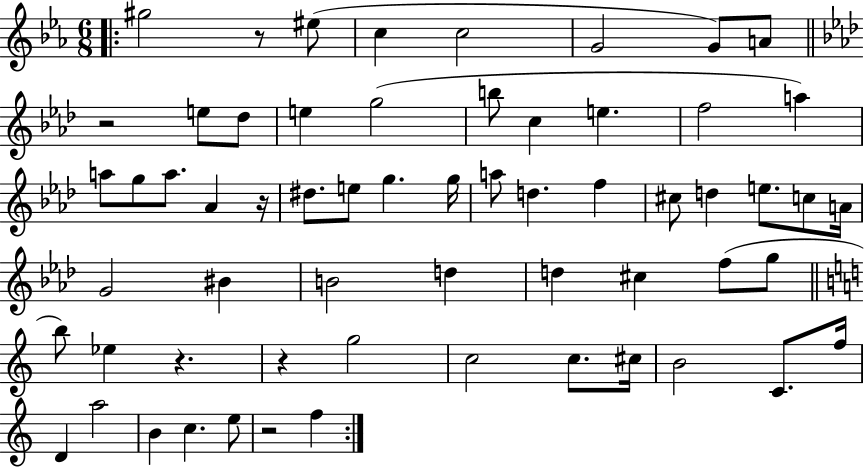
G#5/h R/e E#5/e C5/q C5/h G4/h G4/e A4/e R/h E5/e Db5/e E5/q G5/h B5/e C5/q E5/q. F5/h A5/q A5/e G5/e A5/e. Ab4/q R/s D#5/e. E5/e G5/q. G5/s A5/e D5/q. F5/q C#5/e D5/q E5/e. C5/e A4/s G4/h B#4/q B4/h D5/q D5/q C#5/q F5/e G5/e B5/e Eb5/q R/q. R/q G5/h C5/h C5/e. C#5/s B4/h C4/e. F5/s D4/q A5/h B4/q C5/q. E5/e R/h F5/q